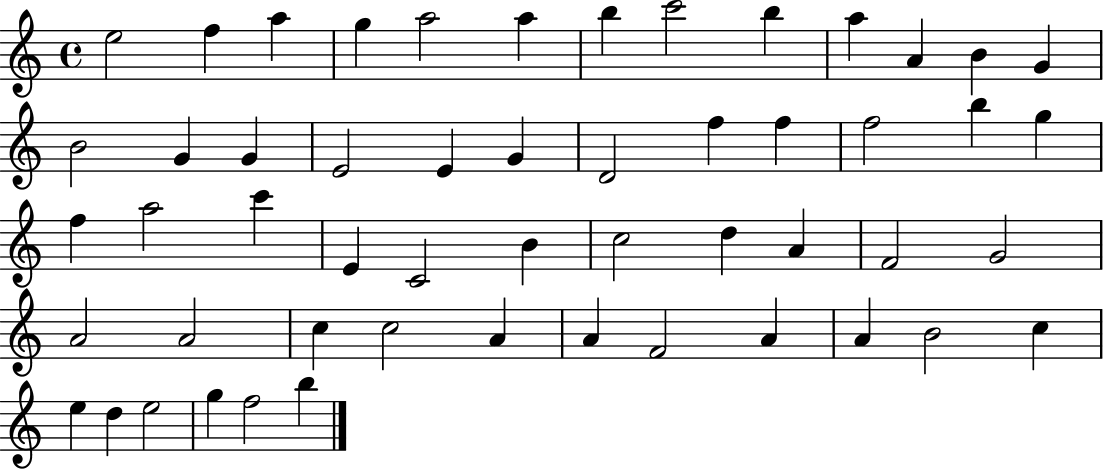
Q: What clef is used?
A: treble